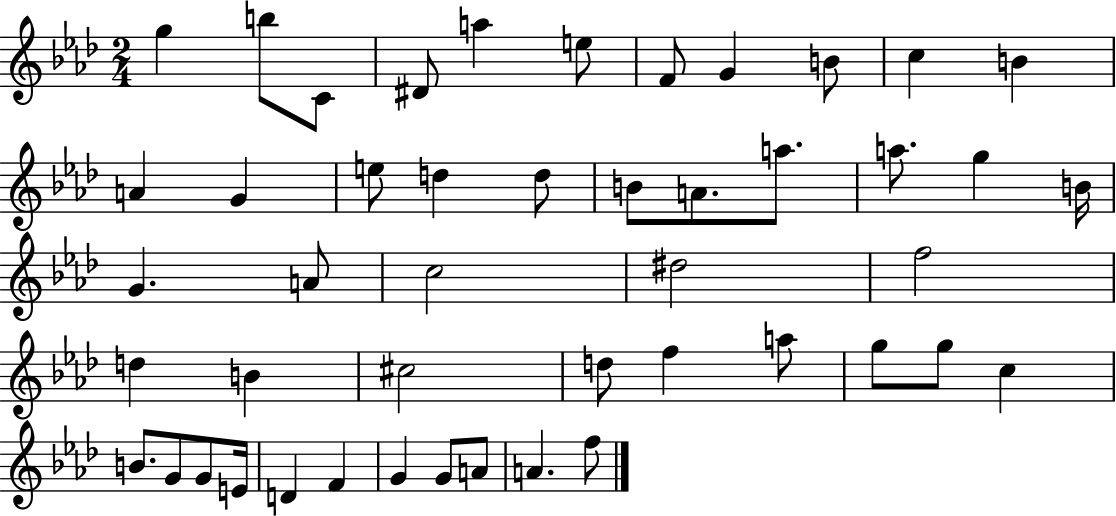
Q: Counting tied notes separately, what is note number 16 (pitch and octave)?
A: D5